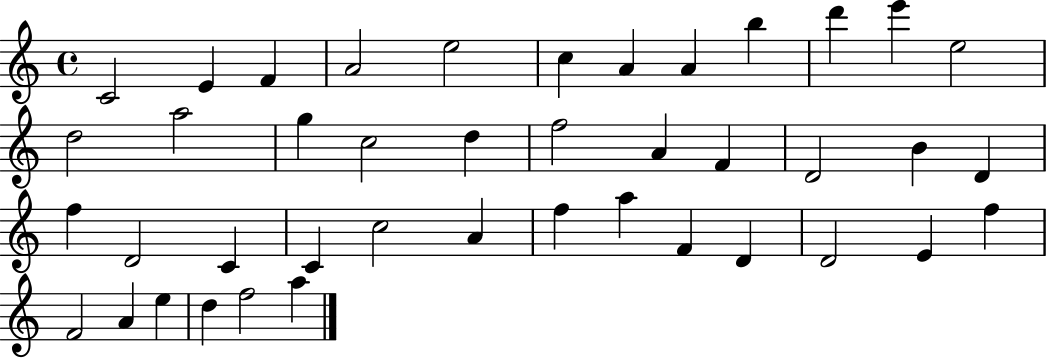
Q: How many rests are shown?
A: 0